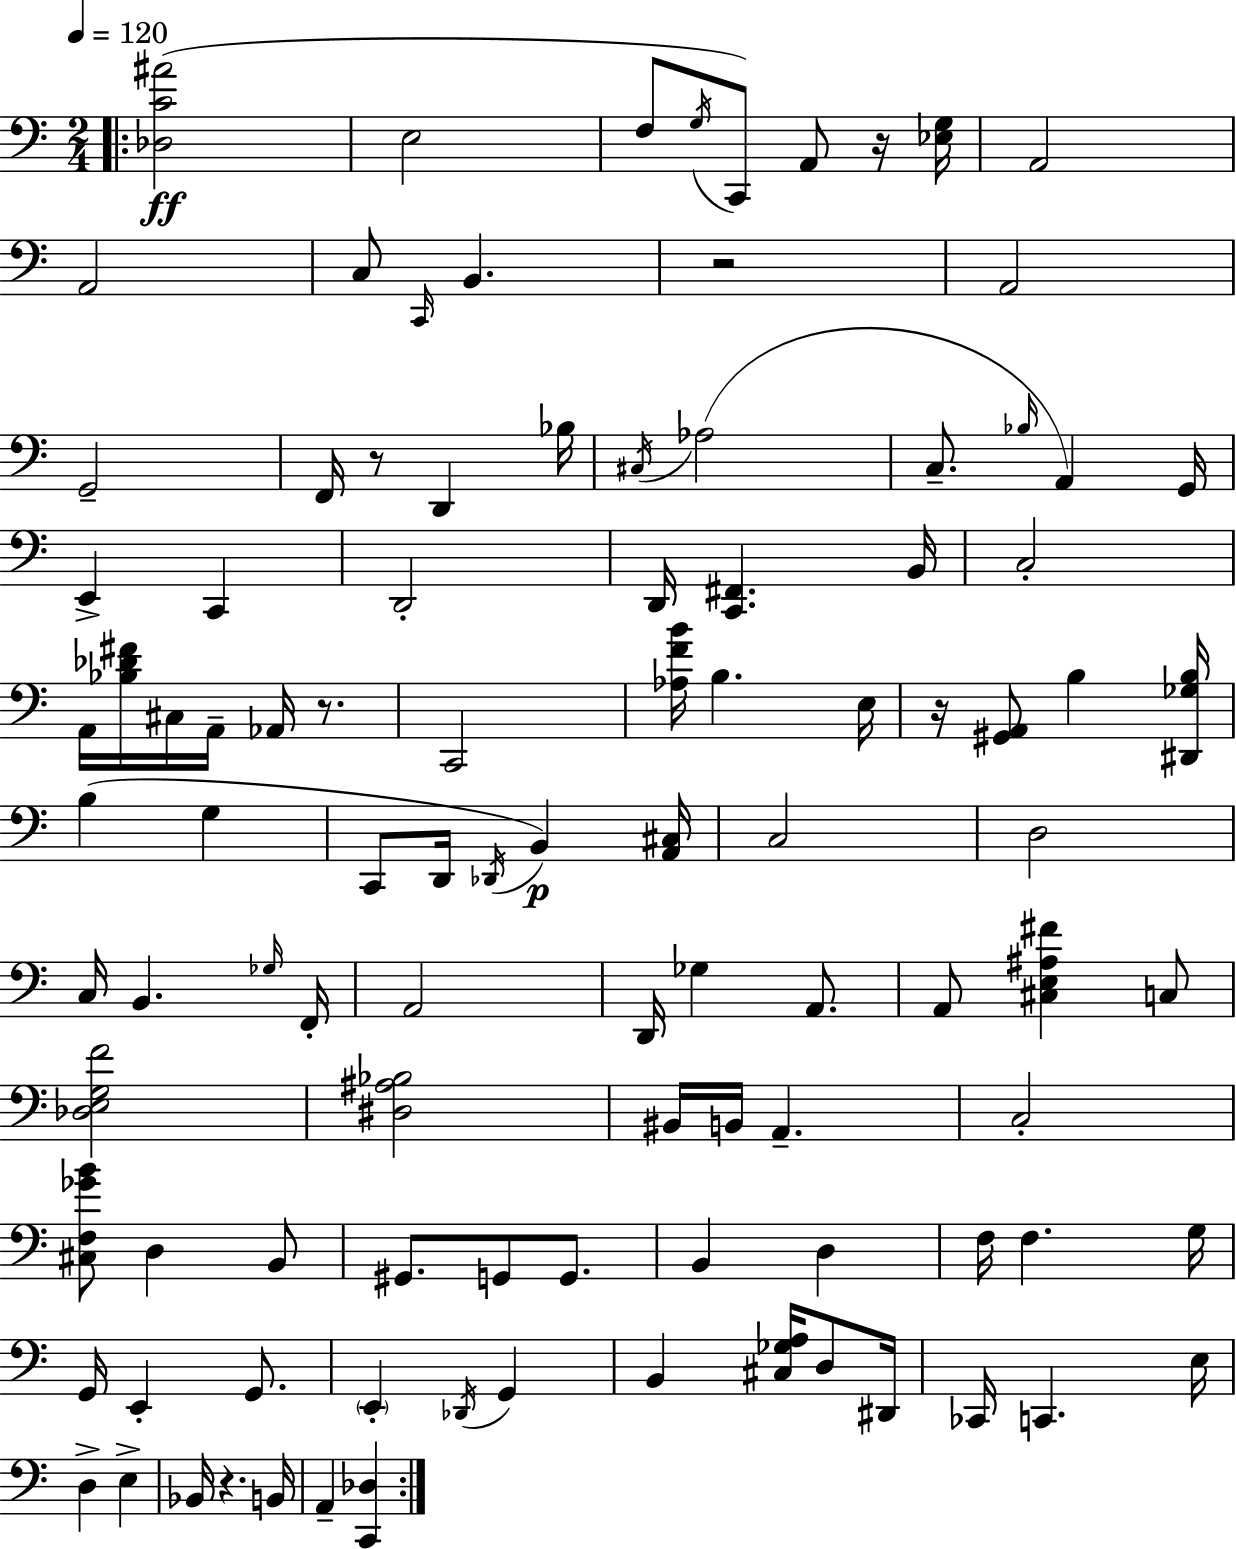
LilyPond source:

{
  \clef bass
  \numericTimeSignature
  \time 2/4
  \key a \minor
  \tempo 4 = 120
  \repeat volta 2 { \bar ".|:" <des c' ais'>2(\ff | e2 | f8 \acciaccatura { g16 } c,8) a,8 r16 <ees g>16 | a,2 | \break a,2 | c8 \grace { c,16 } b,4. | r2 | a,2 | \break g,2-- | f,16 r8 d,4 bes16 | \acciaccatura { cis16 } aes2( | c8.-- \grace { bes16 }) a,4 g,16 | \break e,4-> c,4 | d,2-. | d,16 <c, fis,>4. b,16 | c2-. | \break a,16 <bes des' fis'>16 cis16 a,16-- aes,16 r8. | c,2 | <aes f' b'>16 b4. e16 | r16 <gis, a,>8 b4 <dis, ges b>16 | \break b4( g4 | c,8 d,16 \acciaccatura { des,16 } b,4\p) <a, cis>16 | c2 | d2 | \break c16 b,4. \grace { ges16 } f,16-. | a,2 | d,16 ges4 a,8. | a,8 <cis e ais fis'>4 c8 | \break <des e g f'>2 | <dis ais bes>2 | bis,16 b,16 a,4.-- | c2-. | \break <cis f ges' b'>8 d4 b,8 | gis,8. g,8 g,8. | b,4 d4 | f16 f4. g16 | \break g,16 e,4-. g,8. | \parenthesize e,4-. \acciaccatura { des,16 } g,4 | b,4 <cis ges a>16 d8 dis,16 | ces,16 c,4. e16 | \break d4-> e4-> | bes,16 r4. b,16 | a,4-- <c, des>4 | }
}